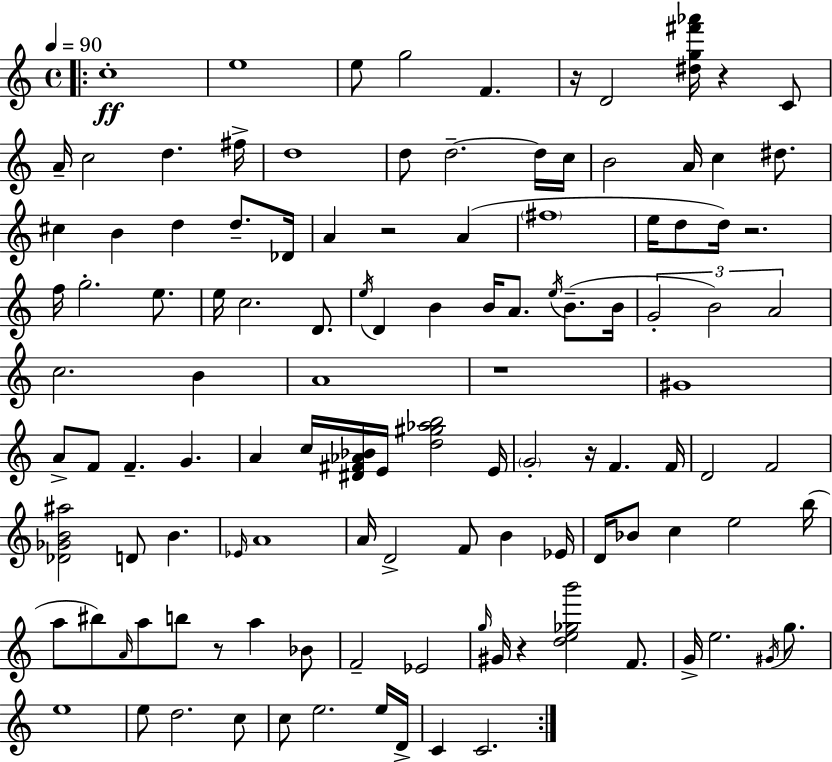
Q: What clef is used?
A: treble